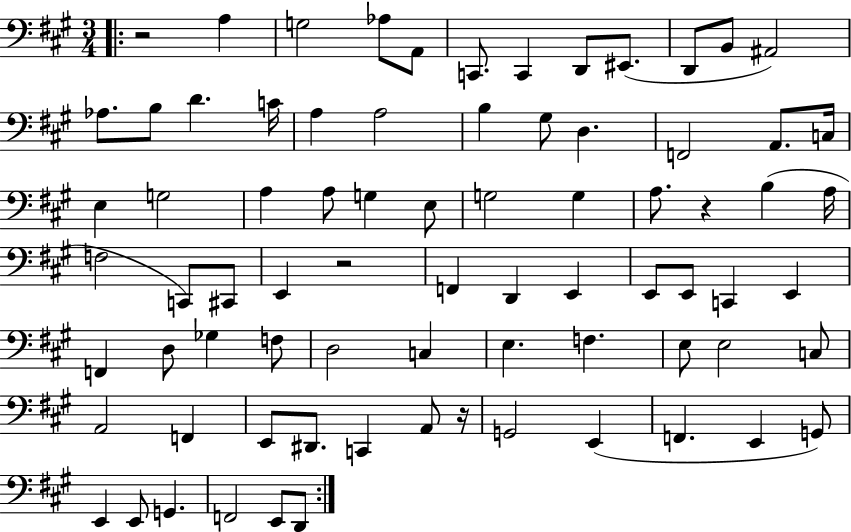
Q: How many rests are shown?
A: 4